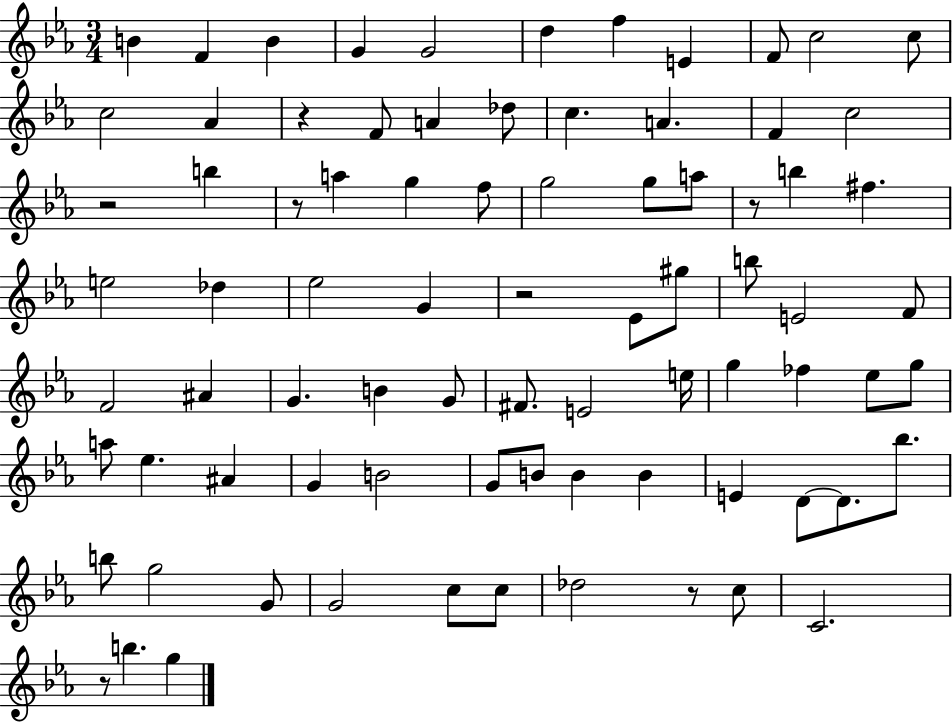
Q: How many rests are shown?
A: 7